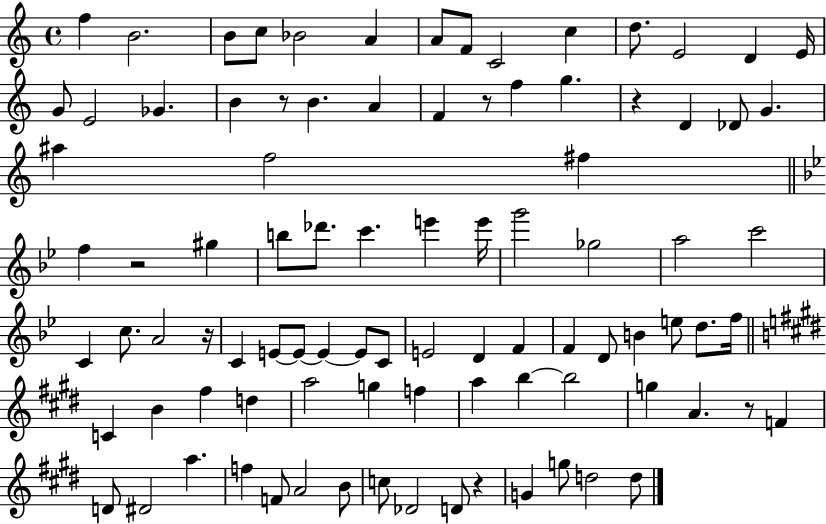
{
  \clef treble
  \time 4/4
  \defaultTimeSignature
  \key c \major
  f''4 b'2. | b'8 c''8 bes'2 a'4 | a'8 f'8 c'2 c''4 | d''8. e'2 d'4 e'16 | \break g'8 e'2 ges'4. | b'4 r8 b'4. a'4 | f'4 r8 f''4 g''4. | r4 d'4 des'8 g'4. | \break ais''4 f''2 fis''4 | \bar "||" \break \key bes \major f''4 r2 gis''4 | b''8 des'''8. c'''4. e'''4 e'''16 | g'''2 ges''2 | a''2 c'''2 | \break c'4 c''8. a'2 r16 | c'4 e'8~ e'8~ e'4~ e'8 c'8 | e'2 d'4 f'4 | f'4 d'8 b'4 e''8 d''8. f''16 | \break \bar "||" \break \key e \major c'4 b'4 fis''4 d''4 | a''2 g''4 f''4 | a''4 b''4~ b''2 | g''4 a'4. r8 f'4 | \break d'8 dis'2 a''4. | f''4 f'8 a'2 b'8 | c''8 des'2 d'8 r4 | g'4 g''8 d''2 d''8 | \break \bar "|."
}